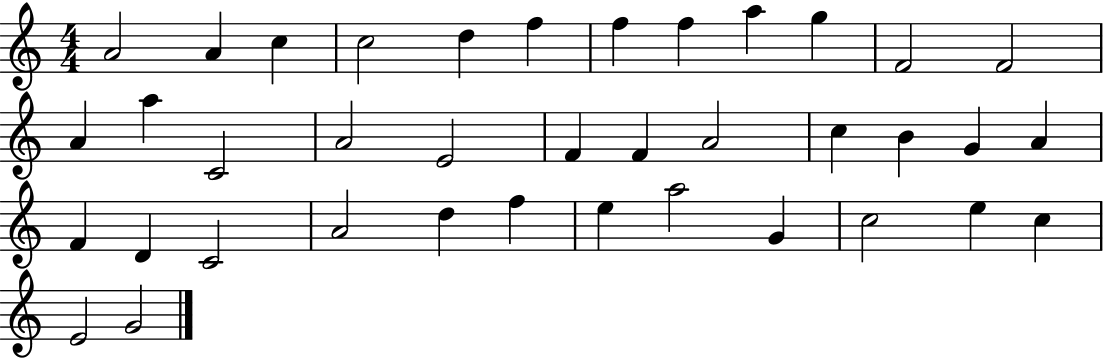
{
  \clef treble
  \numericTimeSignature
  \time 4/4
  \key c \major
  a'2 a'4 c''4 | c''2 d''4 f''4 | f''4 f''4 a''4 g''4 | f'2 f'2 | \break a'4 a''4 c'2 | a'2 e'2 | f'4 f'4 a'2 | c''4 b'4 g'4 a'4 | \break f'4 d'4 c'2 | a'2 d''4 f''4 | e''4 a''2 g'4 | c''2 e''4 c''4 | \break e'2 g'2 | \bar "|."
}